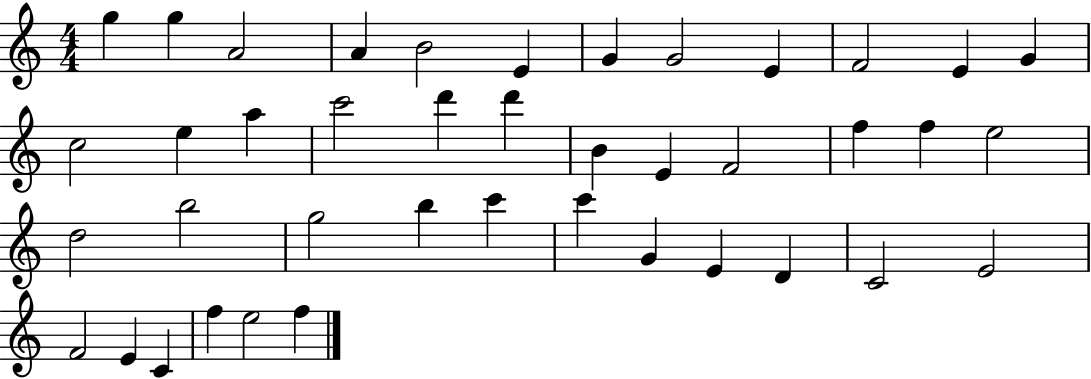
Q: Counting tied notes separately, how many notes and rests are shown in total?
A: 41